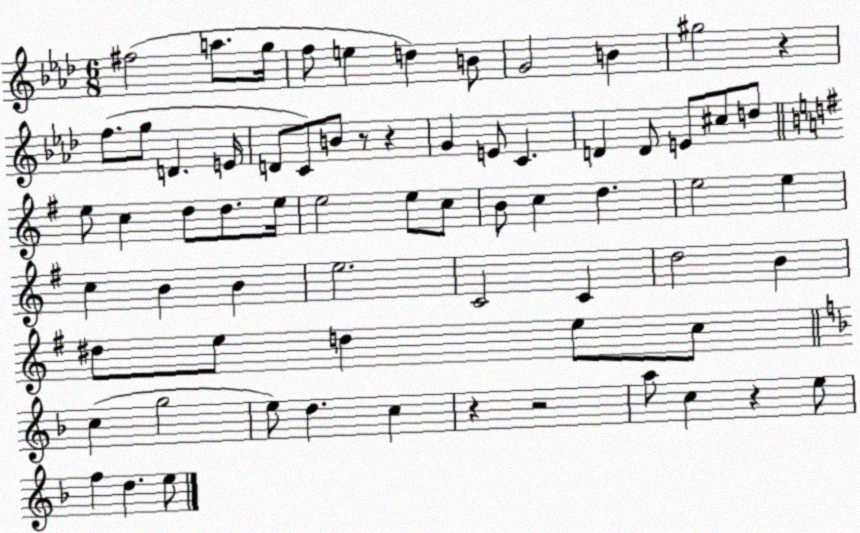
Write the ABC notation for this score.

X:1
T:
M:6/8
L:1/8
K:Ab
(^f4 =a3/2 g/2 | f =e2 =d2) =B | G4 =B2 | ^g4 z2 |
(f3/2 g =D3 =E/2 | =D C) =B z z2 | G2 =E C3 | =D2 =D =E ^c =d ||
K:G
e c2 d d3/2 e/2 | e4 e c | B c2 d3 | e4 e2 |
c2 B2 B2 | e6 | C4 C2 | d4 B2 |
^d e =d2 e c ||
K:F
(c2 g4 | e) d3 c2 | z2 z4 | a c2 z2 e |
f2 d3 e |]